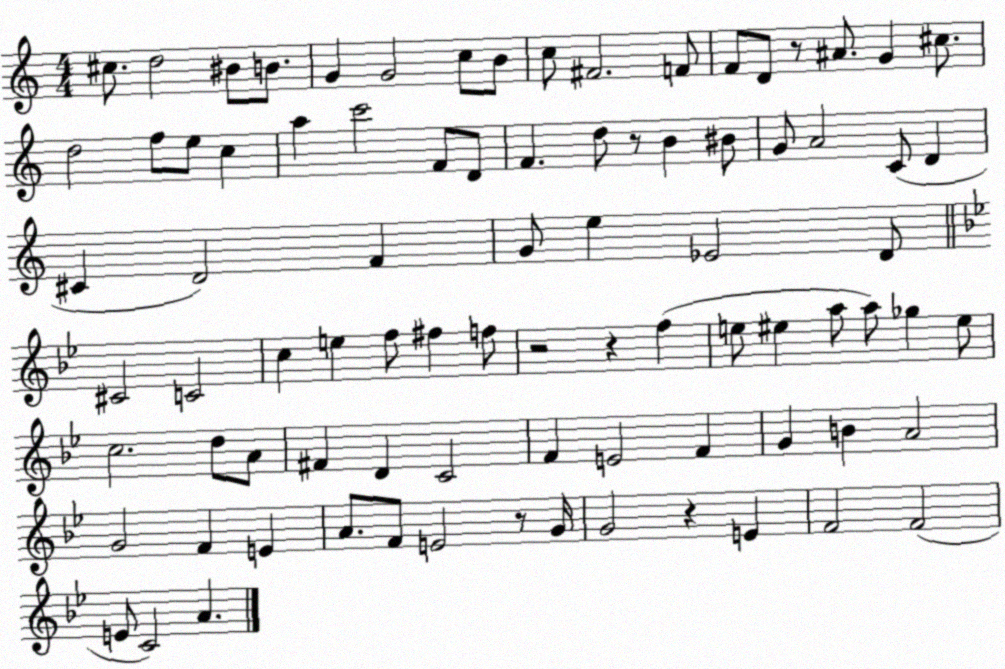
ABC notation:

X:1
T:
M:4/4
L:1/8
K:C
^c3/2 d4 ^B =B3/2 | G2 G4 c B | c ^F6 =F | F D z ^A3/2 G2 ^c3/2 |
d4 f e c2 | a2 c'4 F D | F3 d z B2 ^B | G A4 (C D2 |
^C2 D4) F2 | G e2 _E4 D ||
K:Bb
^C4 =C4 | c2 =e2 f ^f2 =f | z4 z2 (f2 | =e ^e2 a a) _g2 ^e |
c6 d A | ^F2 D2 C4 | F2 =E4 F2 | G2 =B2 A4 |
G4 F2 =E2 | A3/2 F =E4 z G/2 | G4 z2 =E2 | F4 (F4 |
=E C4) A3 |]